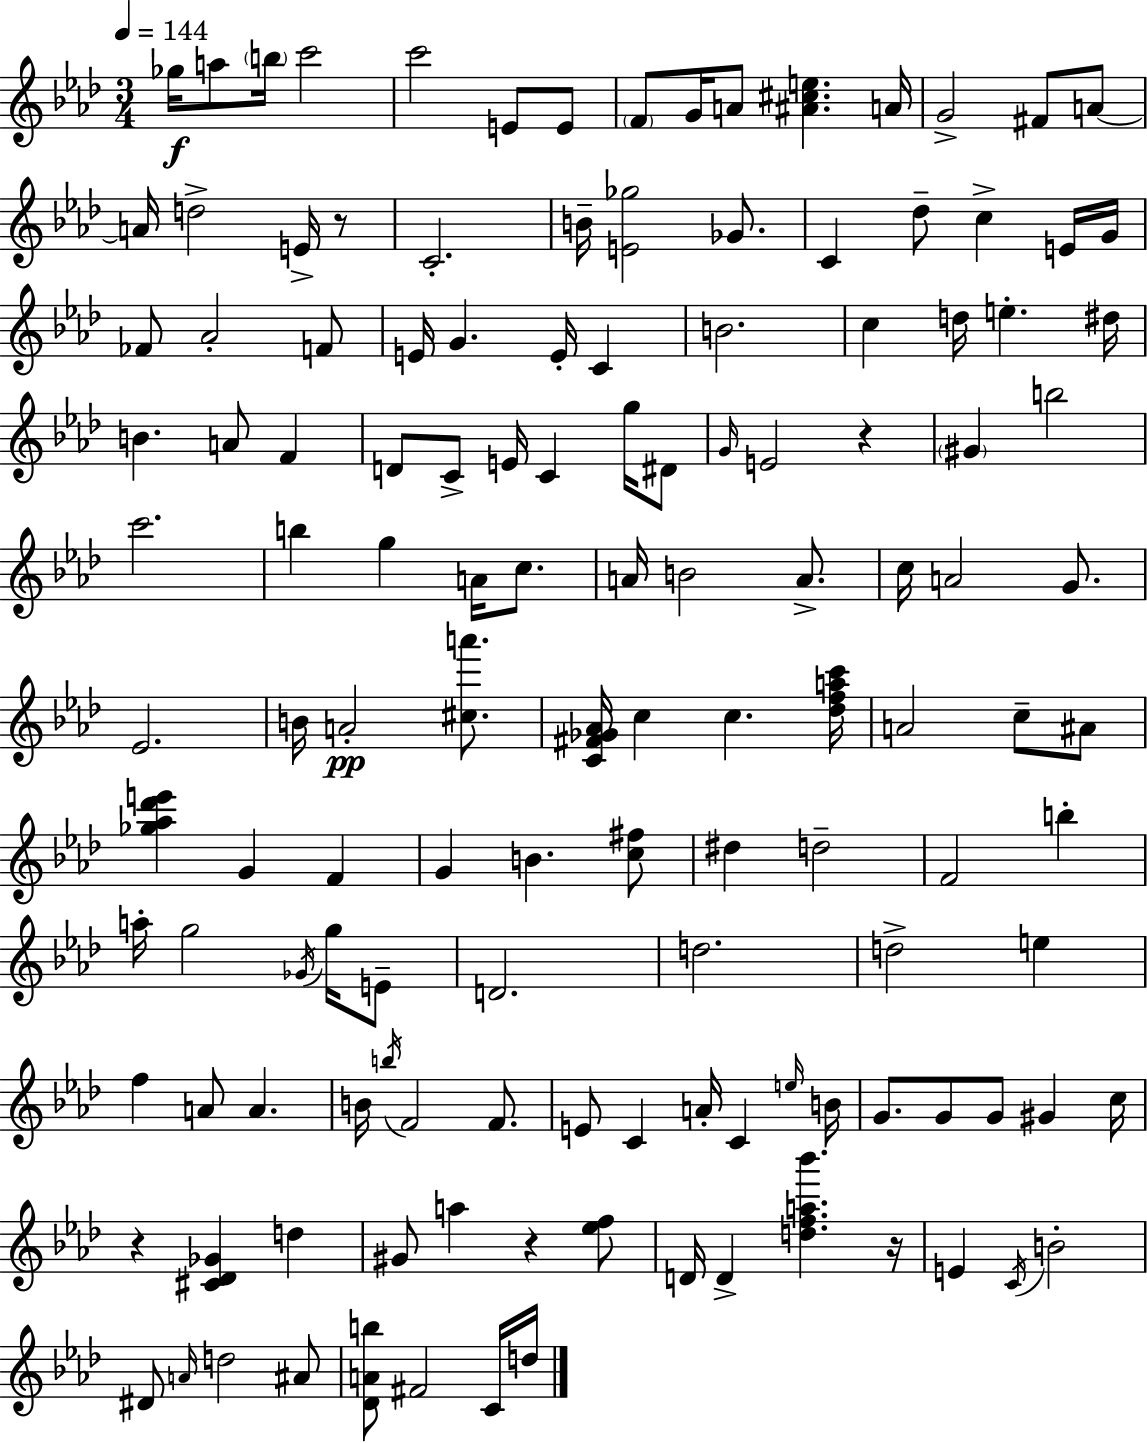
{
  \clef treble
  \numericTimeSignature
  \time 3/4
  \key aes \major
  \tempo 4 = 144
  ges''16\f a''8 \parenthesize b''16 c'''2 | c'''2 e'8 e'8 | \parenthesize f'8 g'16 a'8 <ais' cis'' e''>4. a'16 | g'2-> fis'8 a'8~ | \break a'16 d''2-> e'16-> r8 | c'2.-. | b'16-- <e' ges''>2 ges'8. | c'4 des''8-- c''4-> e'16 g'16 | \break fes'8 aes'2-. f'8 | e'16 g'4. e'16-. c'4 | b'2. | c''4 d''16 e''4.-. dis''16 | \break b'4. a'8 f'4 | d'8 c'8-> e'16 c'4 g''16 dis'8 | \grace { g'16 } e'2 r4 | \parenthesize gis'4 b''2 | \break c'''2. | b''4 g''4 a'16 c''8. | a'16 b'2 a'8.-> | c''16 a'2 g'8. | \break ees'2. | b'16 a'2-.\pp <cis'' a'''>8. | <c' fis' ges' aes'>16 c''4 c''4. <des'' f'' a'' c'''>16 | a'2 c''8-- ais'8 | \break <ges'' aes'' des''' e'''>4 g'4 f'4 | g'4 b'4. <c'' fis''>8 | dis''4 d''2-- | f'2 b''4-. | \break a''16-. g''2 \acciaccatura { ges'16 } g''16 e'8-- | d'2. | d''2. | d''2-> e''4 | \break f''4 a'8 a'4. | b'16 \acciaccatura { b''16 } f'2 f'8. | e'8 c'4 a'16-. c'4 \grace { e''16 } b'16 | g'8. g'8 g'8 gis'4 c''16 | \break r4 <cis' des' ges'>4 d''4 | gis'8 a''4 r4 <ees'' f''>8 | d'16 d'4-> <d'' f'' a'' bes'''>4. r16 | e'4 \acciaccatura { c'16 } b'2-. | \break dis'8 \grace { a'16 } d''2 ais'8 | <des' a' b''>8 fis'2 c'16 d''16 | \bar "|."
}